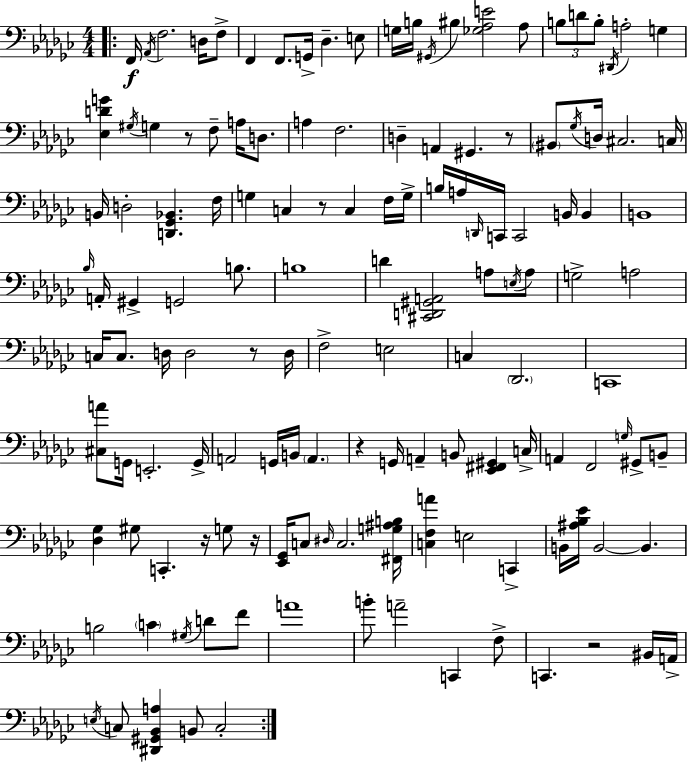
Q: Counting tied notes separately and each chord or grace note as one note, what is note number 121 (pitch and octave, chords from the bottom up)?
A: C2